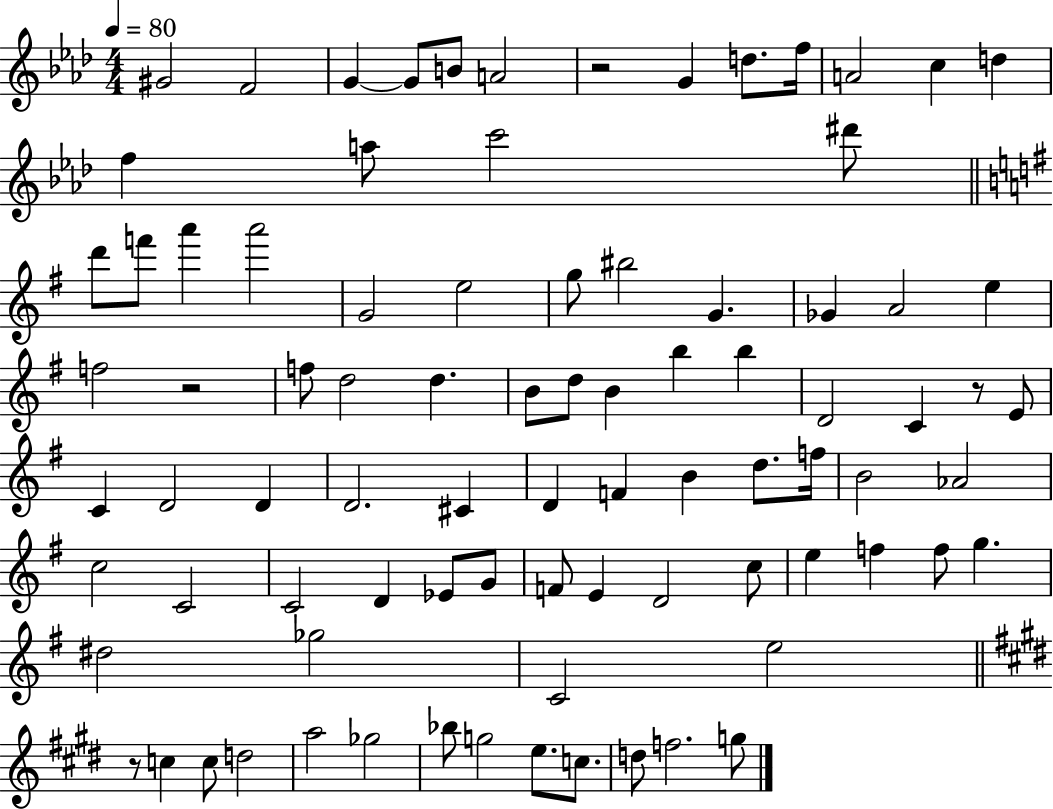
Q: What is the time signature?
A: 4/4